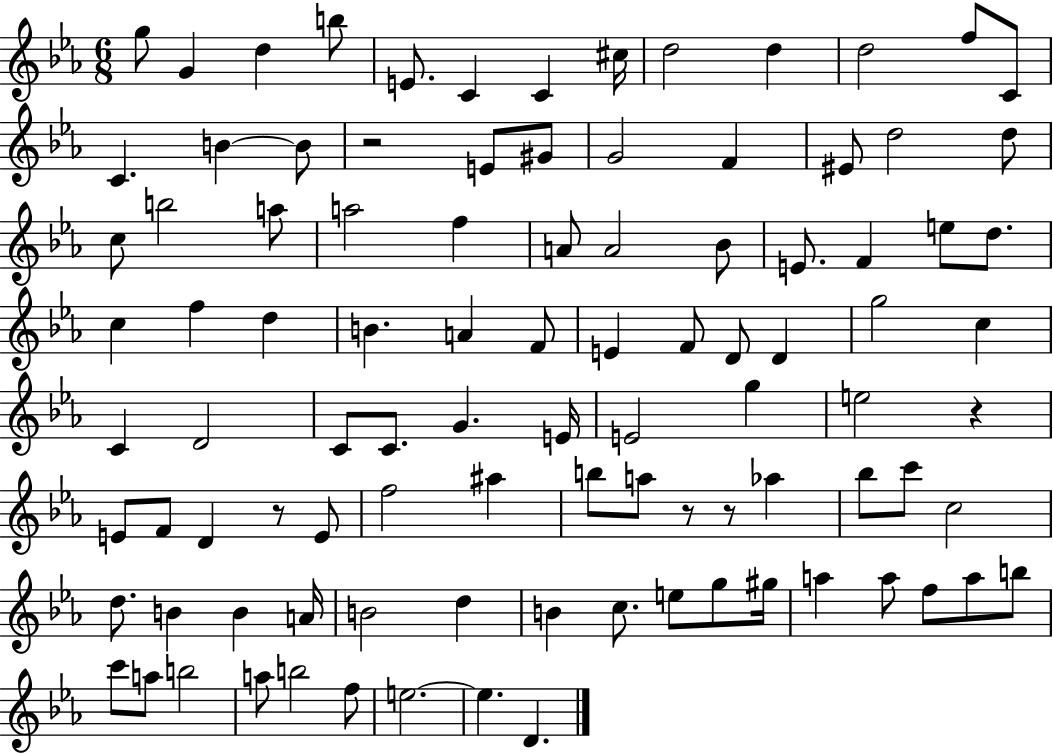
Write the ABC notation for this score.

X:1
T:
M:6/8
L:1/8
K:Eb
g G2 d2 =b | =E3/2 C2 C2 ^c/2 | d4 d2 | d4 f C |
C3 =B2- =B | z4 =E ^G | G4 F2 | ^E d4 d |
c =b4 =a | =a4 f2 | =A =A4 B | =E3/2 F2 =e d3/2 |
c2 f2 d2 | =B3 =A2 F | =E2 F D D2 | g4 c2 |
C2 D4 | C C3/2 G3 =E/2 | =E4 g2 | =e4 z2 |
=E F D2 z =E | f4 ^a2 | =b =a z z _a2 | b c' c4 |
d3/2 =B2 =B2 =A/2 | =B4 d2 | =B2 c3/2 =e g ^g/2 | =a2 =a f =a =b |
c' =a =b4 | =a =b4 f | =e6- | =e3 D3 |]